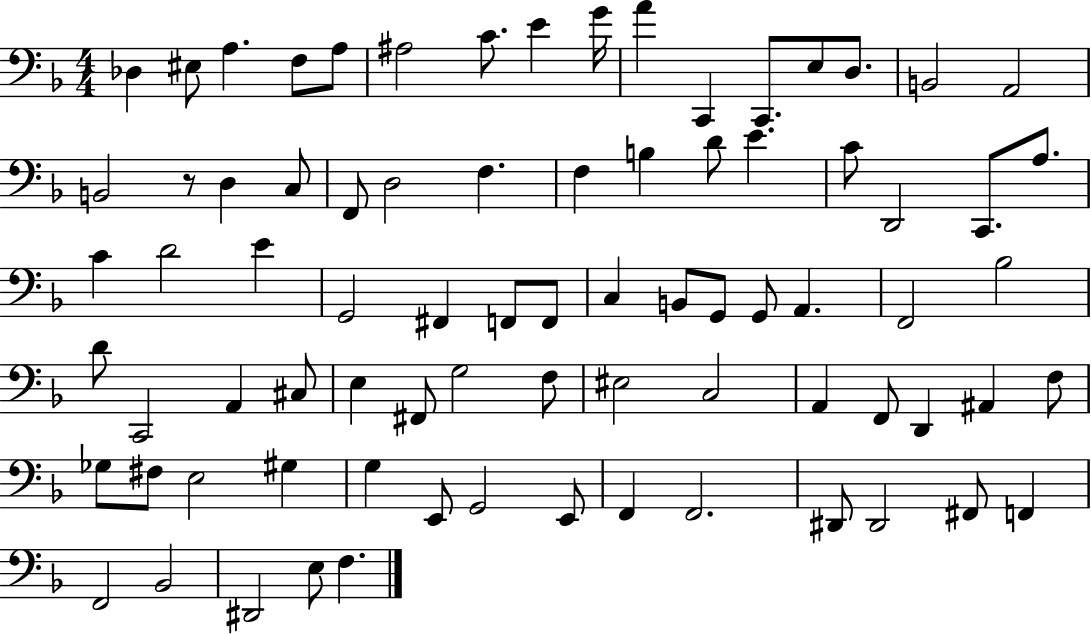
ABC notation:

X:1
T:
M:4/4
L:1/8
K:F clef=bass
_D,2 ^E, A,3 F, A, | ^A,4 C3/2 E2 G/2 | A2 C,,2 C,,3/2 E, D,3/2 | =B,,4 A,,4 |
=B,,4 z D,2 C, | F,, D,4 F,3 | F,2 =B,2 D E3 | C D,,4 C,,3/2 A,3/2 |
C2 D4 E2 | G,,4 ^F,,2 =F,, =F,, | C,2 =B,, G,, G,, A,,3 | F,,4 B,4 |
D C,,4 A,,2 ^C, | E,2 ^F,, G,4 =F, | ^E,4 C,4 | A,,2 F,, D,,2 ^A,,2 F, |
_G, ^F, E,4 ^G,2 | G,2 E,, G,,4 E,, | F,,2 F,,6 | ^D,, ^D,,4 ^F,, =F,,2 |
F,,4 B,,4 | ^D,,4 E, F,3 |]